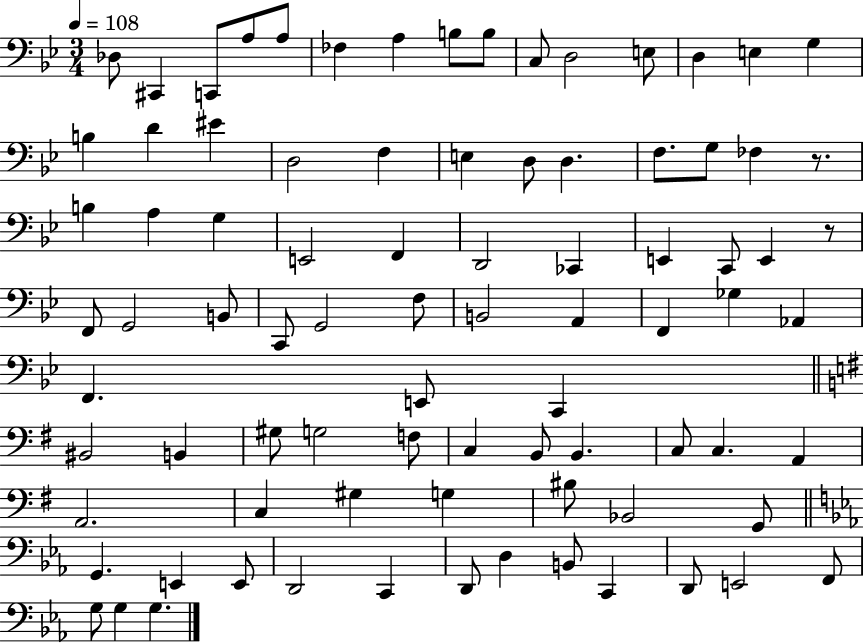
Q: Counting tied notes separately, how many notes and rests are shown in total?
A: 85